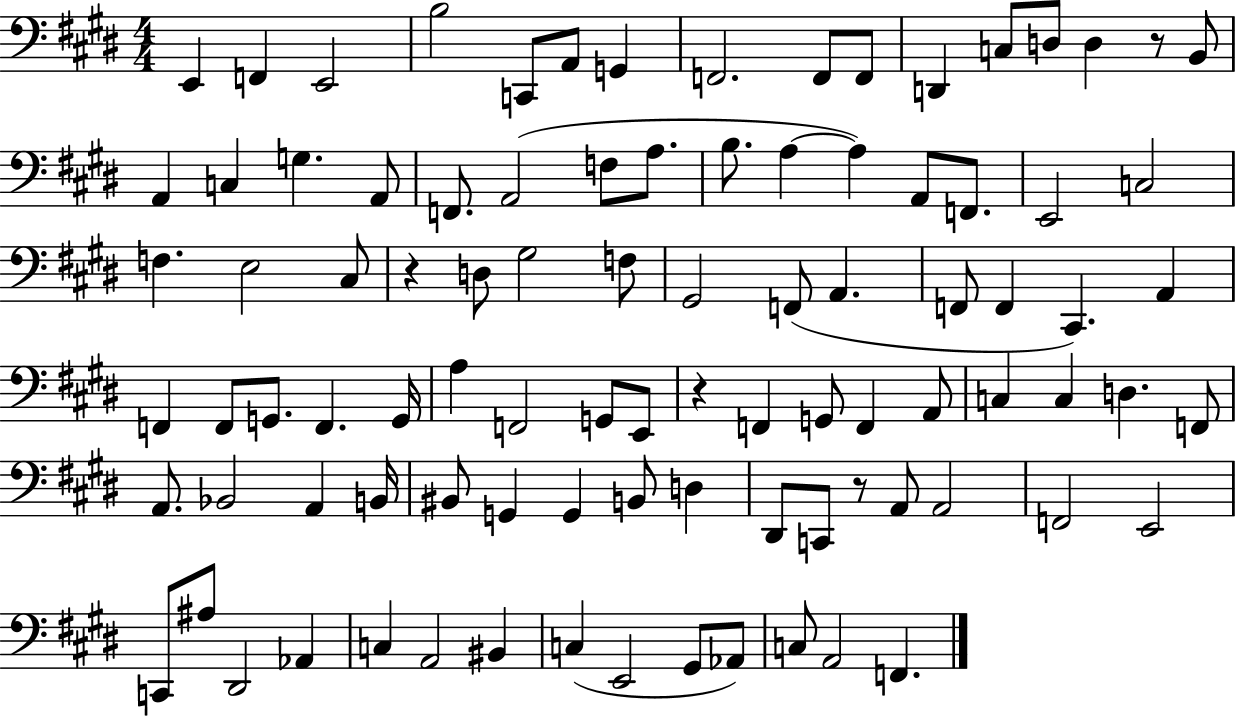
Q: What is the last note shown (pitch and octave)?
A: F2